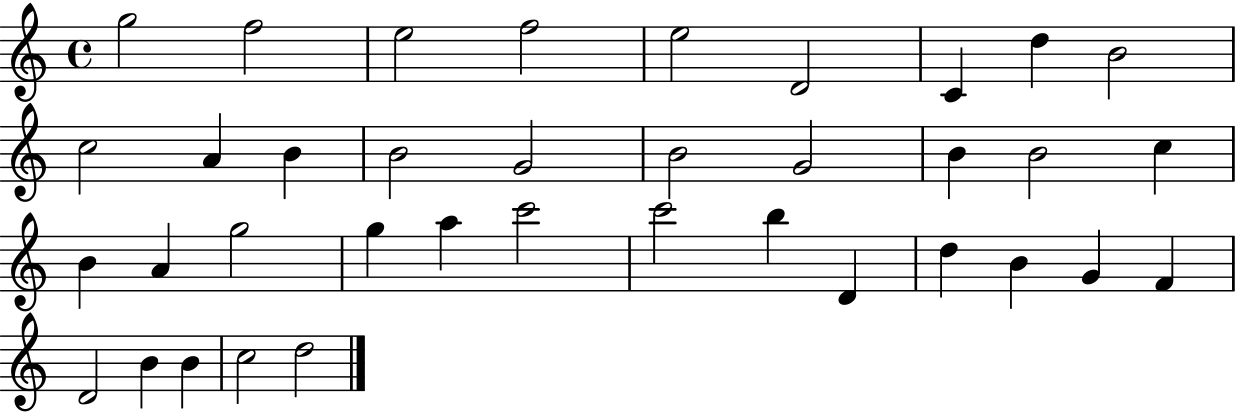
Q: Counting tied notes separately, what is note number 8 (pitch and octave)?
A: D5